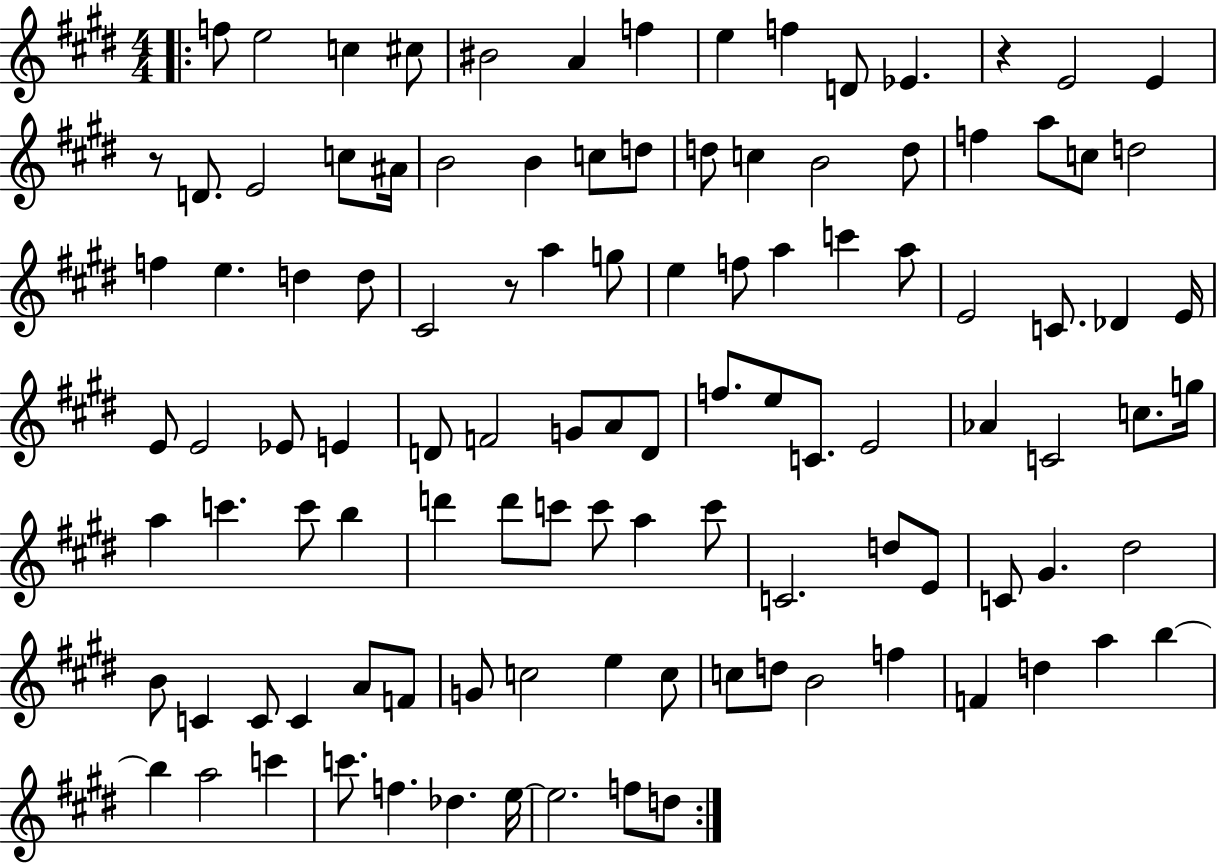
X:1
T:
M:4/4
L:1/8
K:E
|: =f e4 =c2 ^c | ^B4 A2 =f2 | e2 =f2 =D _E3 | z2 E4 E2 |
z =D3/2 E4 =c ^A/2 | B4 B2 =c =d | =d =c2 B4 =d | =f2 a =c =d4 |
=f2 e3 =d2 =d | C4 z a2 =g | e2 =f a2 =c'2 a | E4 =C3/2 _D2 E/2 |
E E4 _E =E2 | =D =F4 =G A =D | =f3/2 e =C3/2 E4 | _A2 =C4 =c3/2 =g/2 |
a2 =c'3 =c' b2 | =d'2 =d' =c' =c' a2 =c' | =C6 =d E | =C G3 d4 |
B =C2 =C =C2 A =F | =G =c4 e2 =c | =c =d B4 =f2 | =F2 =d2 a2 b2- |
b2 a4 =c'2 | =c'3/2 =f3 _d3 e/2- | e6 =f =d :|